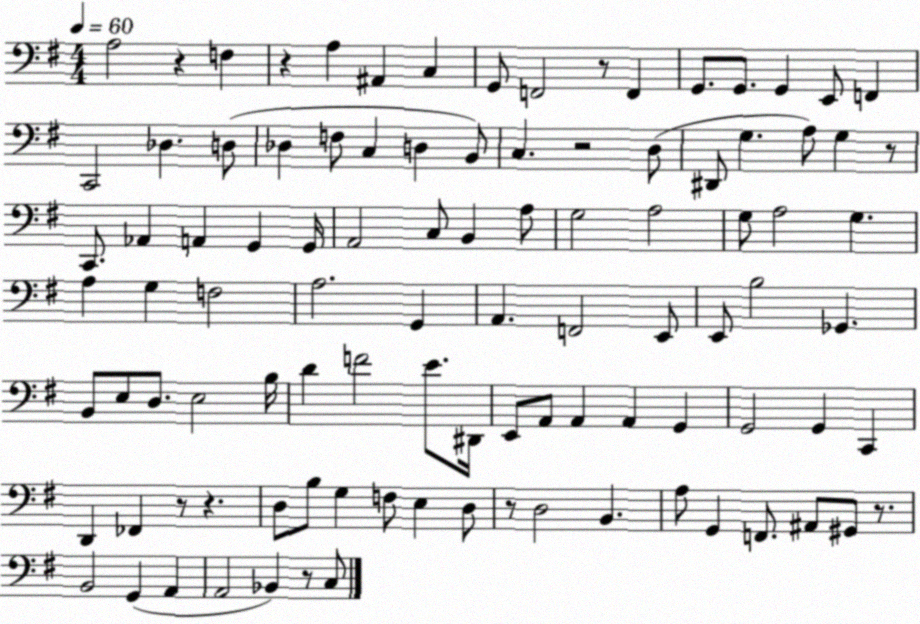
X:1
T:
M:4/4
L:1/8
Q:1/4=60
K:G clef=bass
A,4 z2 =F,2 | z2 A,2 ^A,,2 C,2 | G,, =F,,4 z =F,,2 | G,,3/2 G,,3/2 G,,2 E,, =F,,2 |
C,,4 _D,3 (=D, | _D,2 =F, C,2 =D,2 B,,) | C,3 z4 (D, | ^D,, G,3 A,) G,2 z |
C,,3/2 _A,,2 =A,,2 G,,2 G,,/2 | A,,4 C, B,,2 A, | G,4 A,4 | G, A,4 G,3 |
A,2 G,2 =F,4 | A,6 G,,2 | A,,3 =F,,4 E,, | E,, B,4 _G,,3 |
B,, E, D,3/2 E,4 B,/2 | D2 =F4 E3/2 ^D,,/2 | E,, A,, A,,2 A,,2 G,,2 | G,,4 G,,2 C,,2 |
D,,2 _F,,2 z z3 | D, B, G,2 =F, E,2 D, | z D,4 B,,3 | A, G,,2 =F,,3/2 ^A,, ^G,, z3/2 |
B,,4 (G,,2 A,,2 | A,,4 _B,,2) z C, |]